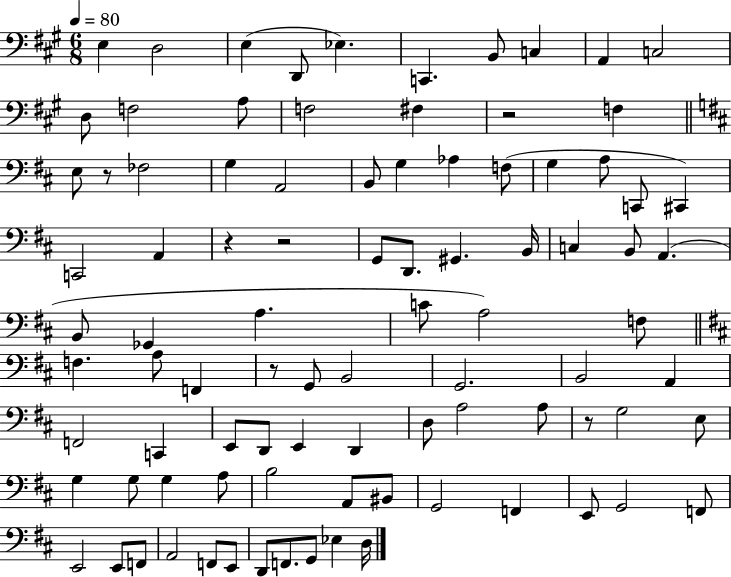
{
  \clef bass
  \numericTimeSignature
  \time 6/8
  \key a \major
  \tempo 4 = 80
  e4 d2 | e4( d,8 ees4.) | c,4. b,8 c4 | a,4 c2 | \break d8 f2 a8 | f2 fis4 | r2 f4 | \bar "||" \break \key d \major e8 r8 fes2 | g4 a,2 | b,8 g4 aes4 f8( | g4 a8 c,8 cis,4) | \break c,2 a,4 | r4 r2 | g,8 d,8. gis,4. b,16 | c4 b,8 a,4.( | \break b,8 ges,4 a4. | c'8 a2) f8 | \bar "||" \break \key d \major f4. a8 f,4 | r8 g,8 b,2 | g,2. | b,2 a,4 | \break f,2 c,4 | e,8 d,8 e,4 d,4 | d8 a2 a8 | r8 g2 e8 | \break g4 g8 g4 a8 | b2 a,8 bis,8 | g,2 f,4 | e,8 g,2 f,8 | \break e,2 e,8 f,8 | a,2 f,8 e,8 | d,8 f,8. g,8 ees4 d16 | \bar "|."
}